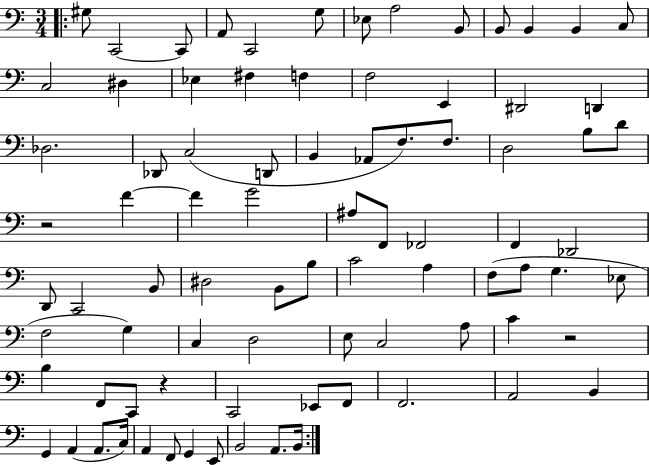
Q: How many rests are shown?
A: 3